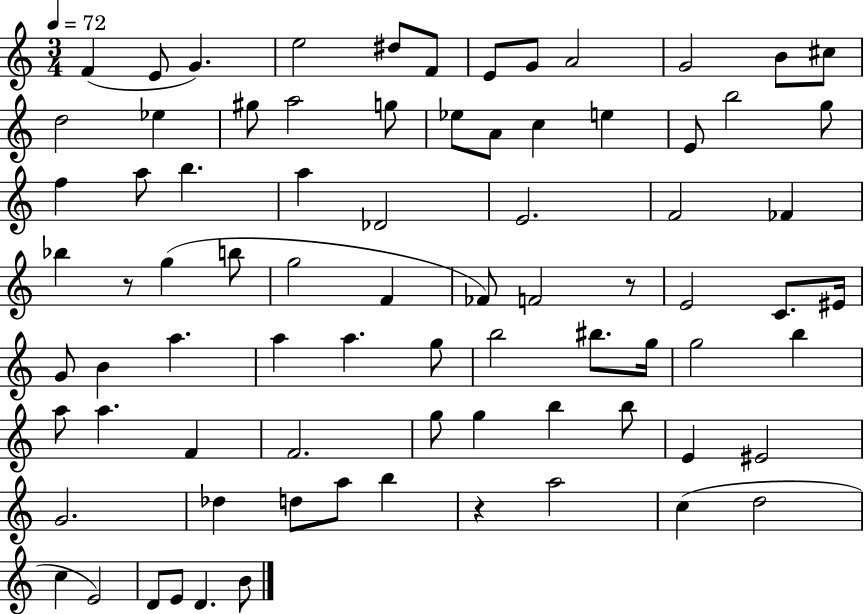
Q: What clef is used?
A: treble